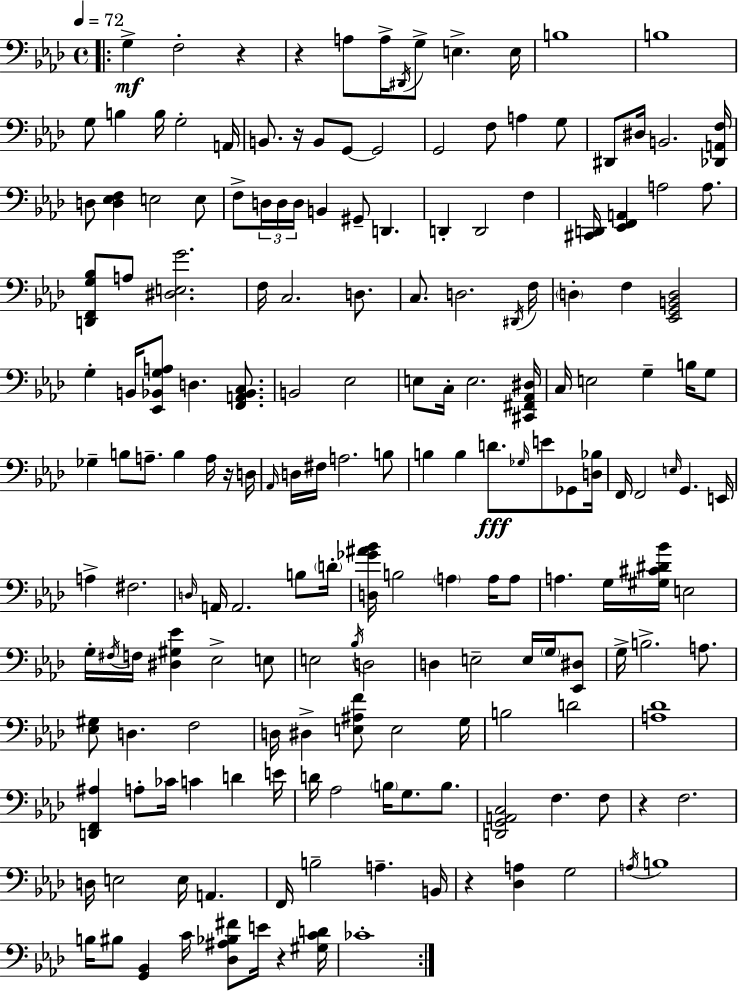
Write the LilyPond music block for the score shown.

{
  \clef bass
  \time 4/4
  \defaultTimeSignature
  \key aes \major
  \tempo 4 = 72
  \repeat volta 2 { \bar ".|:" g4->\mf f2-. r4 | r4 a8 a16-> \acciaccatura { dis,16 } g8-> e4.-> e16 | b1 | b1 | \break g8 b4 b16 g2-. a,16 | b,8. r16 b,8 g,8~ g,2 | g,2 f8 a4 g8 | dis,8 dis16 b,2. <des, a, f>16 | \break d8 <d ees f>4 e2 e8 | f8-> \tuplet 3/2 { d16 d16 d16 } b,4 gis,8-- d,4. | d,4-. d,2 f4 | <cis, d,>16 <ees, f, a,>4 a2 a8. | \break <d, f, g bes>8 a8 <dis e g'>2. | f16 c2. d8. | c8. d2. \acciaccatura { dis,16 } f16 | \parenthesize d4-. f4 <ees, g, b, d>2 | \break g4-. b,16 <ees, bes, g a>8 d4. <f, a, bes, c>8. | b,2 ees2 | e8 c16-. e2. <cis, fis, aes, dis>16 | c16 e2 g4-- b16 g8 | \break ges4-- b8 a8.-- b4 a16 r16 d16 | \grace { aes,16 } d16 fis16 a2. b8 | b4 b4 d'8.\fff \grace { ges16 } e'8 ges,8 <d bes>16 | f,16 f,2 \grace { e16 } g,4. e,16 | \break a4-> fis2. | \grace { d16 } a,16 a,2. b8 \parenthesize d'16-. | <d ges' ais' bes'>16 b2 \parenthesize a4 a16 a8 | a4. g16 <gis cis' dis' bes'>16 e2 | \break g16-. \acciaccatura { fis16 } f16 <dis gis ees'>4 ees2-> e8 | e2 \acciaccatura { bes16 } d2 | d4 e2-- e16 \parenthesize g16 <ees, dis>8 | g16-> b2.-> a8. | \break <ees gis>8 d4. f2 | d16 dis4-> <e ais f'>8 e2 g16 | b2 d'2 | <a des'>1 | \break <d, f, ais>4 a8-. ces'16 c'4 d'4 e'16 | d'16 aes2 \parenthesize b16 g8. b8. | <d, g, a, c>2 f4. f8 | r4 f2. | \break d16 e2 e16 a,4. | f,16 b2-- a4.-- b,16 | r4 <des a>4 g2 | \acciaccatura { a16 } b1 | \break b16 bis8 <g, bes,>4 c'16 <des ais bes fis'>8 e'16 r4 <gis c' d'>16 | ces'1-. | }
}